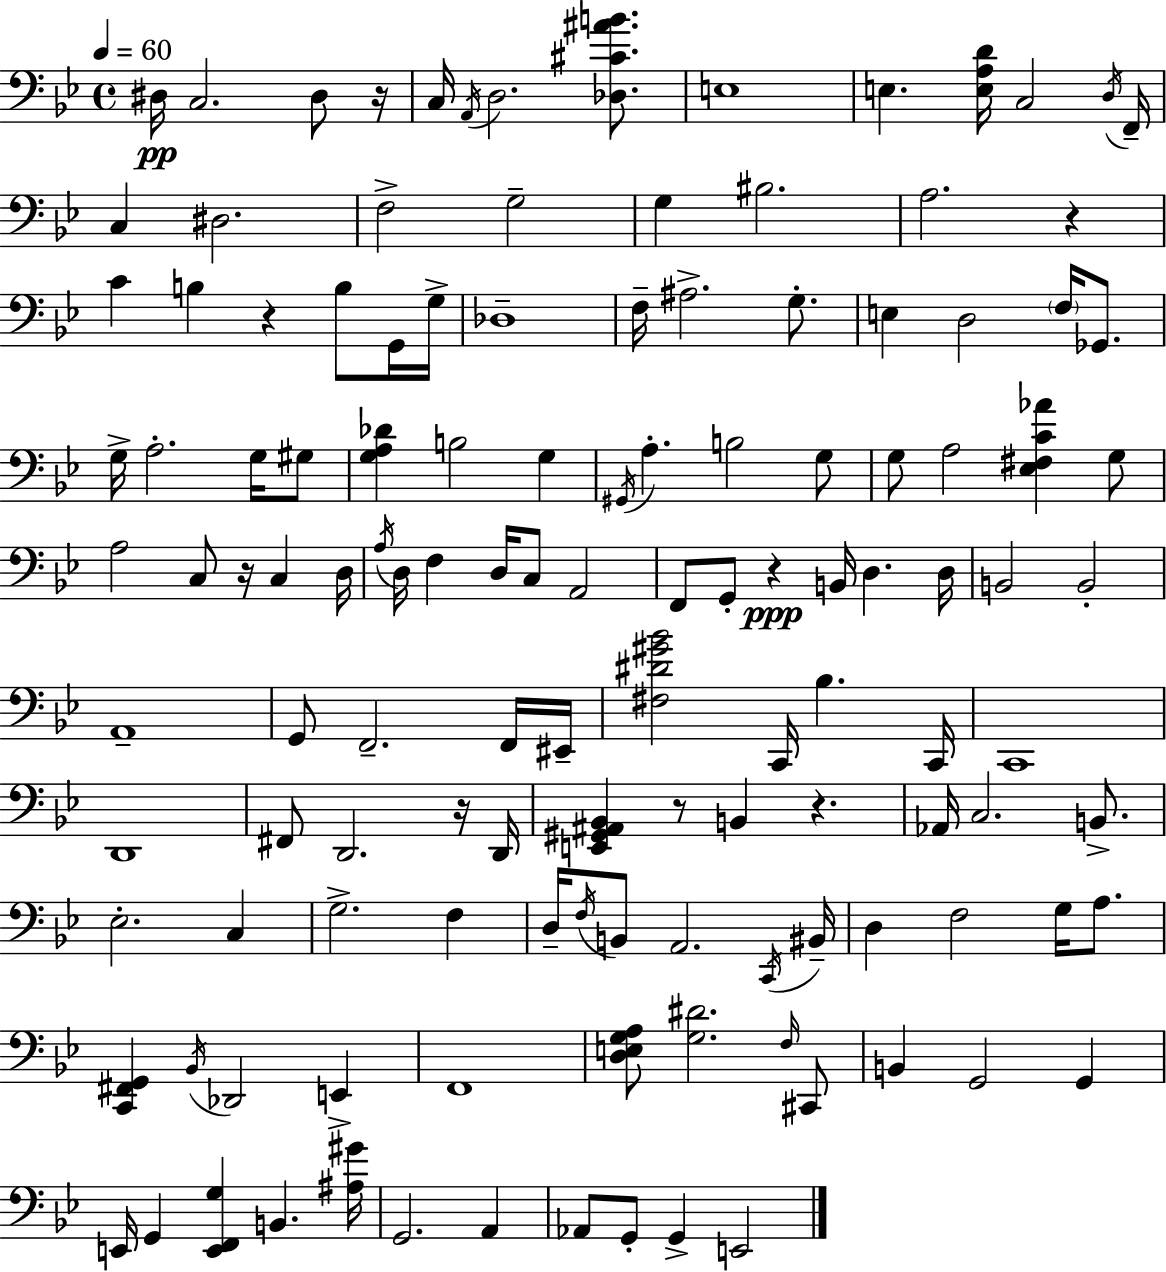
D#3/s C3/h. D#3/e R/s C3/s {A2/s} D3/h. [Db3,C#4,A#4,B4]/e. E3/w E3/q. [E3,A3,D4]/s C3/h {D3/s} F2/s C3/q D#3/h. F3/h G3/h G3/q B#3/h. A3/h. R/q C4/q B3/q R/q B3/e G2/s G3/s Db3/w F3/s A#3/h. G3/e. E3/q D3/h F3/s Gb2/e. G3/s A3/h. G3/s G#3/e [G3,A3,Db4]/q B3/h G3/q {G#2/s} A3/q. B3/h G3/e G3/e A3/h [Eb3,F#3,C4,Ab4]/q G3/e A3/h C3/e R/s C3/q D3/s {A3/s} D3/s F3/q D3/s C3/e A2/h F2/e G2/e R/q B2/s D3/q. D3/s B2/h B2/h A2/w G2/e F2/h. F2/s E#2/s [F#3,D#4,G#4,Bb4]/h C2/s Bb3/q. C2/s C2/w D2/w F#2/e D2/h. R/s D2/s [E2,G#2,A#2,Bb2]/q R/e B2/q R/q. Ab2/s C3/h. B2/e. Eb3/h. C3/q G3/h. F3/q D3/s {F3/s} B2/e A2/h. {C2/s} B#2/s D3/q F3/h G3/s A3/e. [C2,F#2,G2]/q {Bb2/s} Db2/h E2/q F2/w [D3,E3,G3,A3]/e [G3,D#4]/h. {F3/s} C#2/e B2/q G2/h G2/q E2/s G2/q [E2,F2,G3]/q B2/q. [A#3,G#4]/s G2/h. A2/q Ab2/e G2/e G2/q E2/h